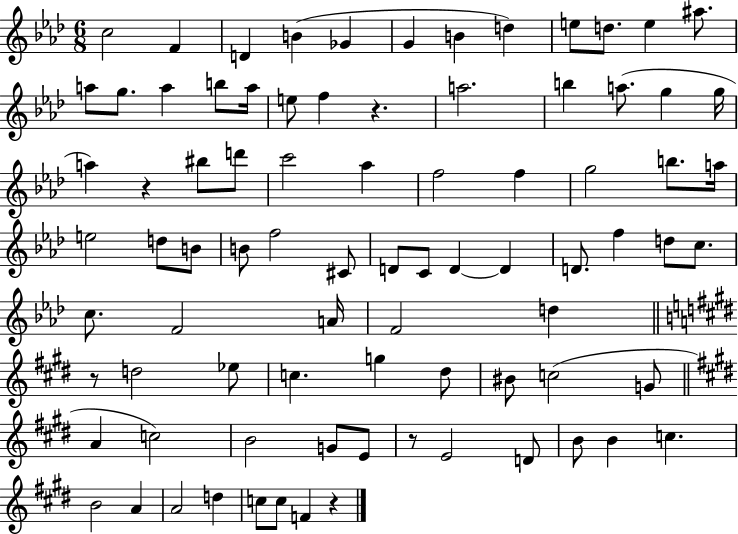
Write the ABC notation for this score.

X:1
T:
M:6/8
L:1/8
K:Ab
c4 F2 | =D2 (=B2 _G2 | G2 =B2 =d2) | =e =d3/2 =e2 ^a3/2 |
=a g3/2 =a2 =b =a/2 | =e f2 z3 | =a6 | =b2 (=a3/2 g2 g/2 |
=a2) z2 ^b =d' | c'4 a2 | f4 f2 | g4 =b3/2 =a/2 |
=e4 =d =B | =B f4 ^C | =D C =D2- =D2 | =D3/2 f2 =d c3/2 |
c3/2 F4 =A/2 | F4 =d2 ||
K:E
z =d4 _e | =c3 =g2 d | ^B (=c4 =G ||
K:E
A2 =c4) | B4 =G E | z E4 =D | B B2 =c3 |
B4 A2 | A4 =d2 | =c =c =F2 z2 |]